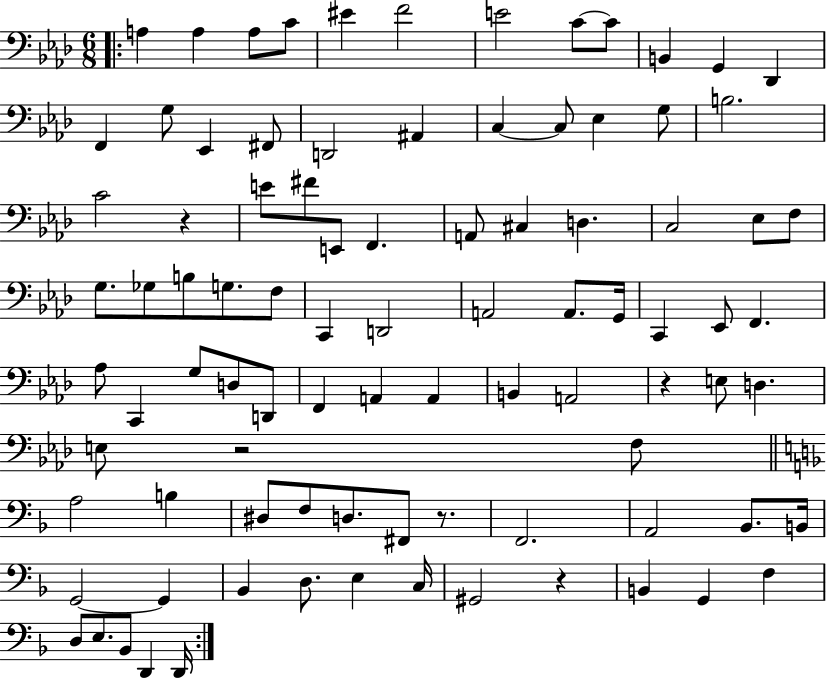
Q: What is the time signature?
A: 6/8